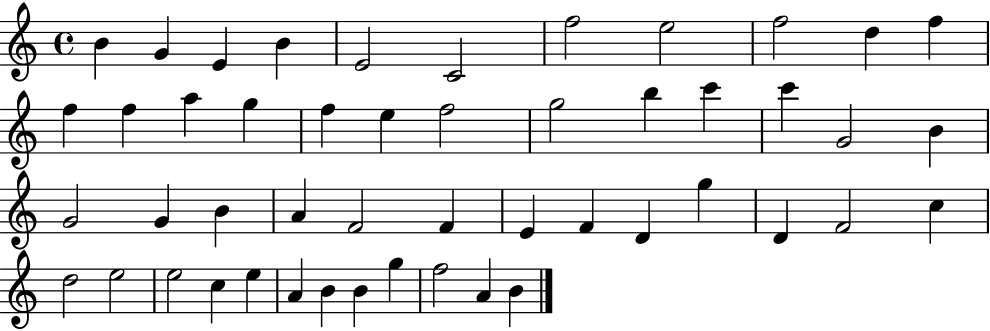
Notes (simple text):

B4/q G4/q E4/q B4/q E4/h C4/h F5/h E5/h F5/h D5/q F5/q F5/q F5/q A5/q G5/q F5/q E5/q F5/h G5/h B5/q C6/q C6/q G4/h B4/q G4/h G4/q B4/q A4/q F4/h F4/q E4/q F4/q D4/q G5/q D4/q F4/h C5/q D5/h E5/h E5/h C5/q E5/q A4/q B4/q B4/q G5/q F5/h A4/q B4/q